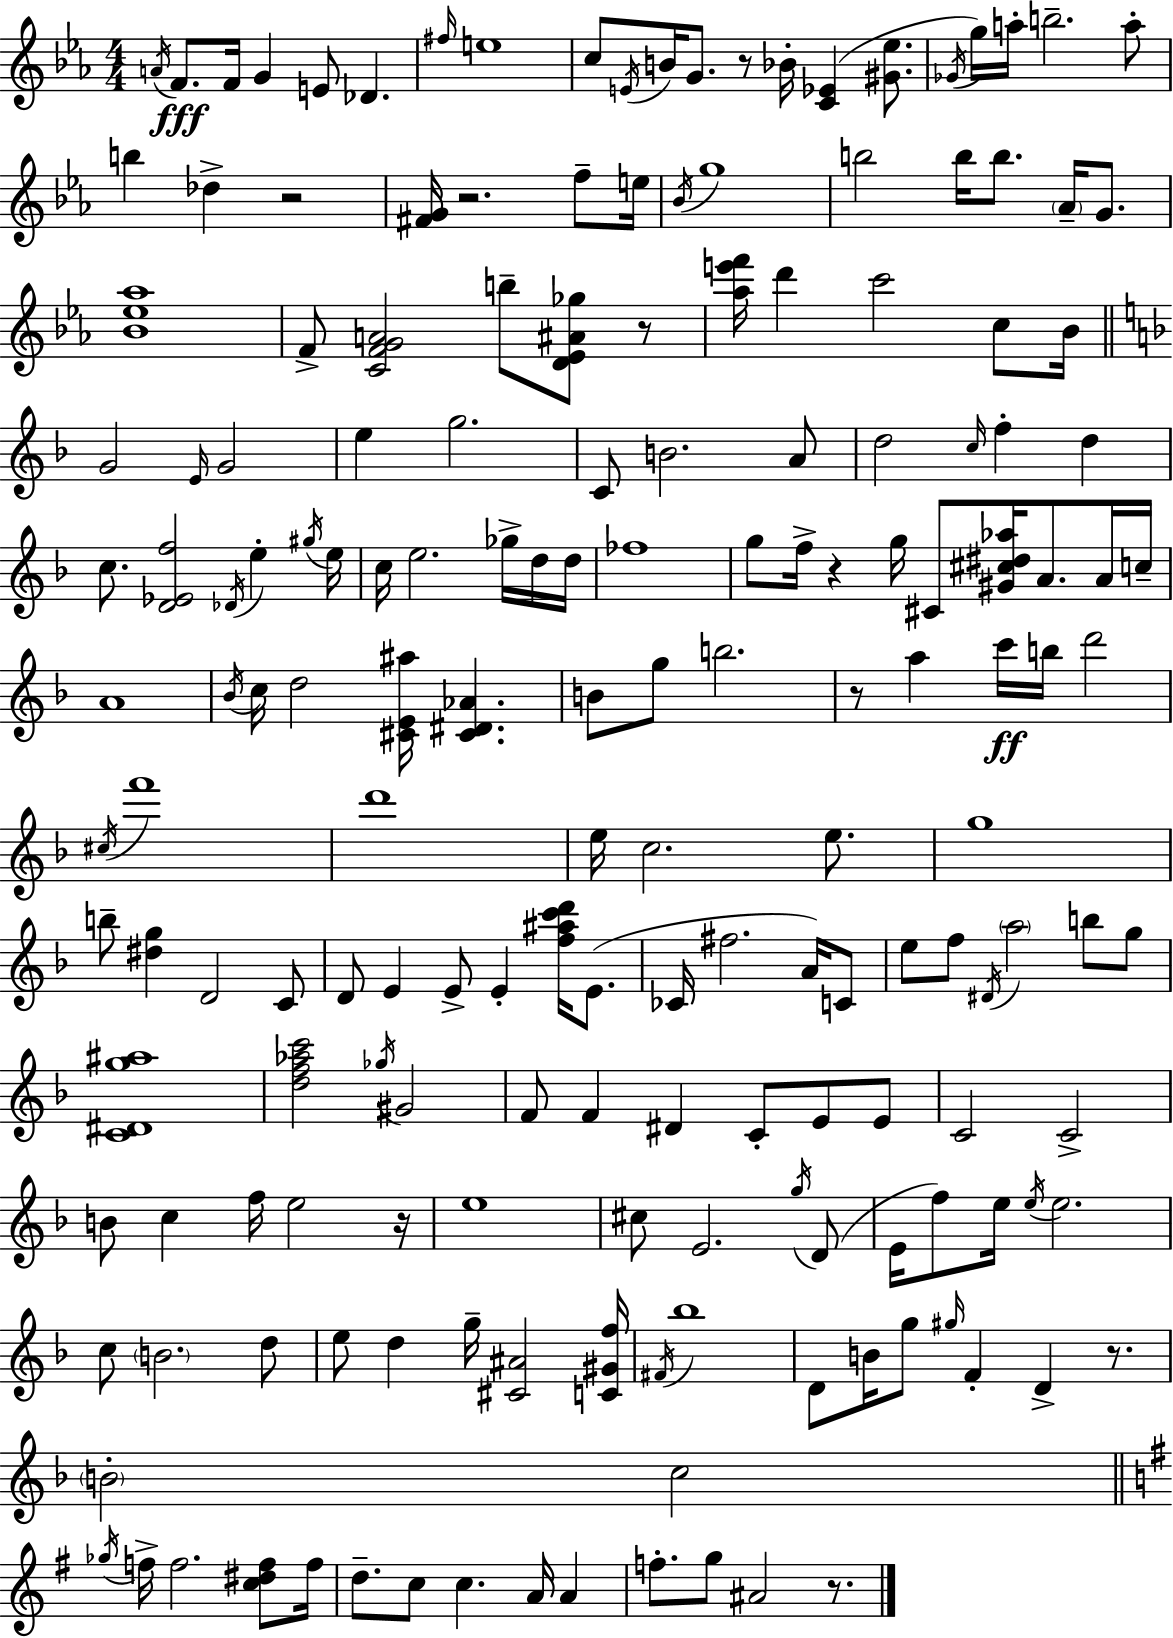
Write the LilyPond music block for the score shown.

{
  \clef treble
  \numericTimeSignature
  \time 4/4
  \key c \minor
  \acciaccatura { a'16 }\fff f'8. f'16 g'4 e'8 des'4. | \grace { fis''16 } e''1 | c''8 \acciaccatura { e'16 } b'16 g'8. r8 bes'16-. <c' ees'>4( <gis' ees''>8. | \acciaccatura { ges'16 }) g''16 a''16-. b''2.-- a''8-. | \break b''4 des''4-> r2 | <fis' g'>16 r2. f''8-- e''16 | \acciaccatura { bes'16 } g''1 | b''2 b''16 b''8. \parenthesize aes'16-- g'8. | \break <bes' ees'' aes''>1 | f'8-> <c' f' g' a'>2 b''8-- <d' ees' ais' ges''>8 r8 | <aes'' e''' f'''>16 d'''4 c'''2 c''8 bes'16 | \bar "||" \break \key f \major g'2 \grace { e'16 } g'2 | e''4 g''2. | c'8 b'2. a'8 | d''2 \grace { c''16 } f''4-. d''4 | \break c''8. <d' ees' f''>2 \acciaccatura { des'16 } e''4-. \acciaccatura { gis''16 } e''16 | c''16 e''2. ges''16-> d''16 d''16 | fes''1 | g''8 f''16-> r4 g''16 cis'8 <gis' cis'' dis'' aes''>16 a'8. a'16 c''16-- | \break a'1 | \acciaccatura { bes'16 } c''16 d''2 <cis' e' ais''>16 <cis' dis' aes'>4. | b'8 g''8 b''2. | r8 a''4 c'''16\ff b''16 d'''2 | \break \acciaccatura { cis''16 } f'''1 | d'''1 | e''16 c''2. e''8. | g''1 | \break b''8-- <dis'' g''>4 d'2 c'8 | d'8 e'4 e'8-> e'4-. <f'' ais'' c''' d'''>16 e'8.( | ces'16 fis''2. a'16) c'8 | e''8 f''8 \acciaccatura { dis'16 } \parenthesize a''2 b''8 g''8 | \break <c' dis' g'' ais''>1 | <d'' f'' aes'' c'''>2 \acciaccatura { ges''16 } gis'2 | f'8 f'4 dis'4 c'8-. e'8 e'8 | c'2 c'2-> | \break b'8 c''4 f''16 e''2 r16 | e''1 | cis''8 e'2. \acciaccatura { g''16 }( d'8 | e'16 f''8) e''16 \acciaccatura { e''16 } e''2. | \break c''8 \parenthesize b'2. d''8 | e''8 d''4 g''16-- <cis' ais'>2 <c' gis' f''>16 | \acciaccatura { fis'16 } bes''1 | d'8 b'16 g''8 \grace { gis''16 } f'4-. d'4-> r8. | \break \parenthesize b'2-. c''2 | \bar "||" \break \key g \major \acciaccatura { ges''16 } f''16-> f''2. <c'' dis'' f''>8 f''16 | d''8.-- c''8 c''4. a'16 a'4 | f''8.-. g''8 ais'2 r8. | \bar "|."
}